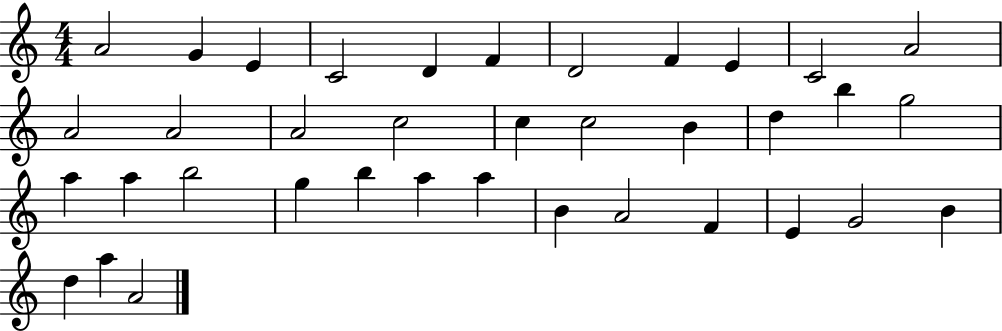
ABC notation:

X:1
T:
M:4/4
L:1/8
K:C
A4 G2 E2 | C4 D2 F2 | D4 F2 E2 | C4 A4 |
A4 A4 | A4 c4 | c2 c4 B2 | d2 b2 g4 |
a2 a2 b4 | g2 b2 a2 a2 | B2 A4 F2 | E2 G4 B2 |
d2 a2 A4 |]